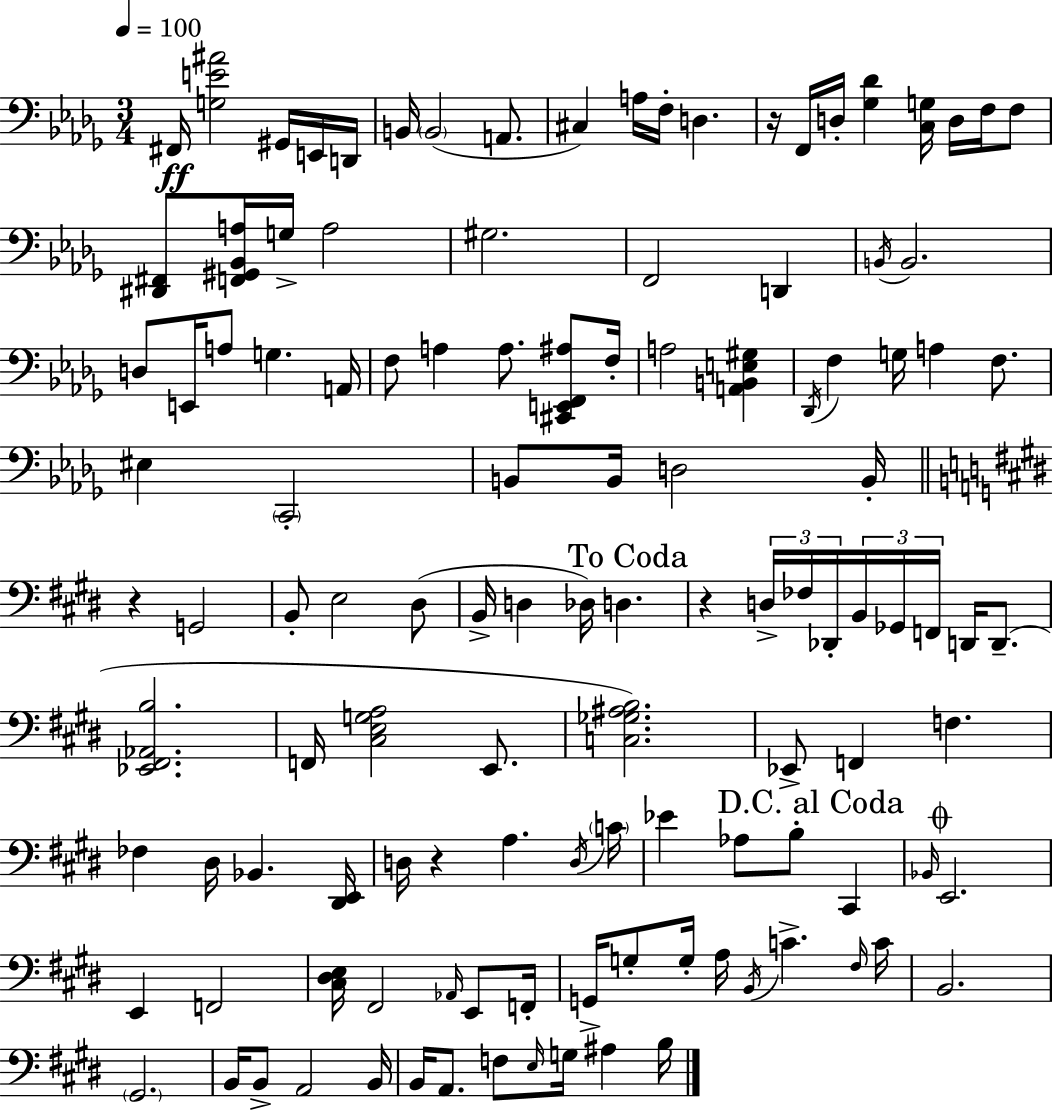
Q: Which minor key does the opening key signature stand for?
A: Bb minor